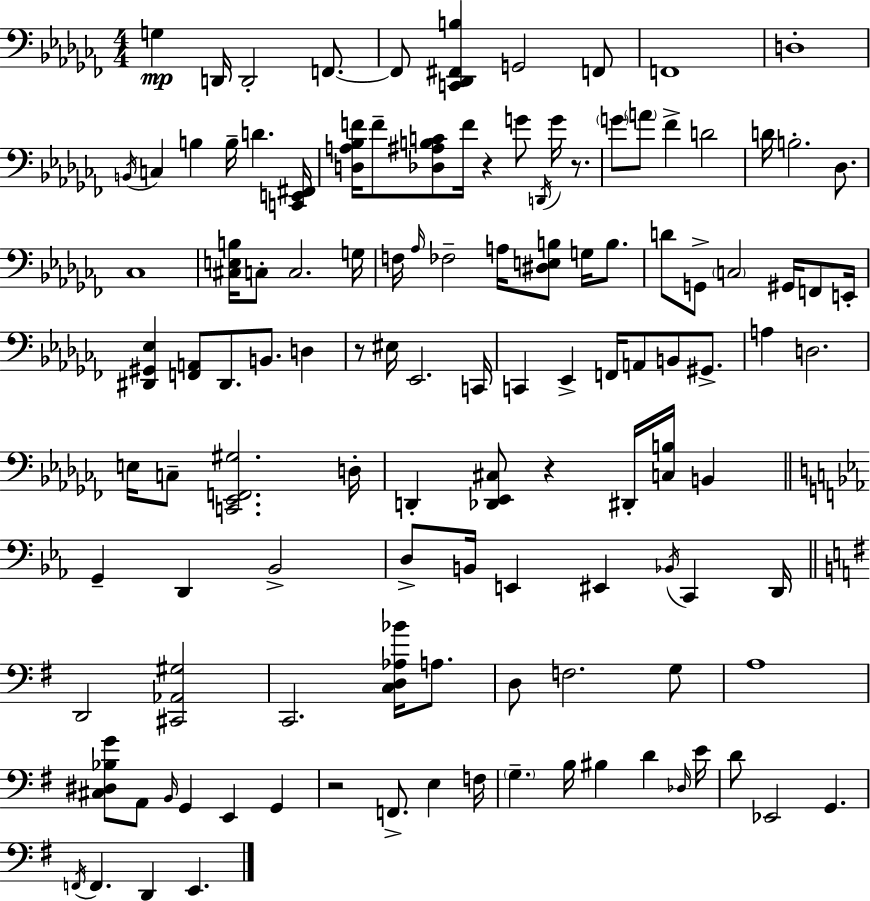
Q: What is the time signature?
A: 4/4